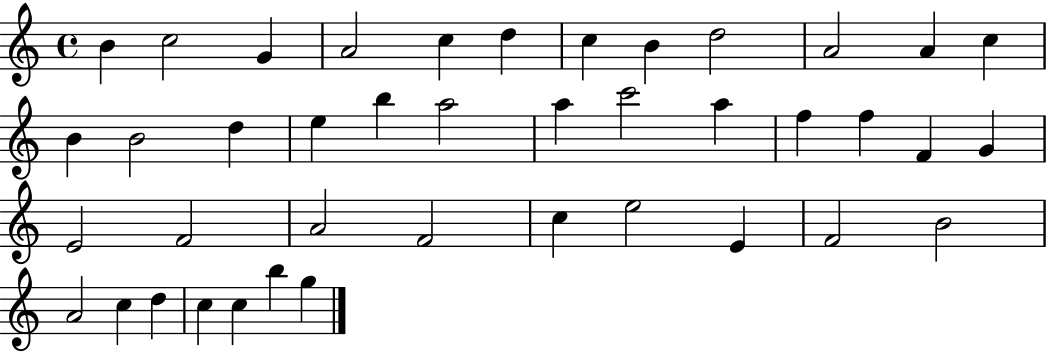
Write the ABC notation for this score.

X:1
T:
M:C
L:1/8
K:C
B2 c4 G2 | A4 c2 d2 | c2 B2 d4 | A4 A2 c2 |
B2 B4 d2 | e2 b2 a4 | a2 c'4 a2 | f2 f2 F2 G2 |
E4 F4 | A4 F4 | c2 e4 E2 | F4 B4 |
A4 c2 d2 | c2 c2 b2 g2 |]